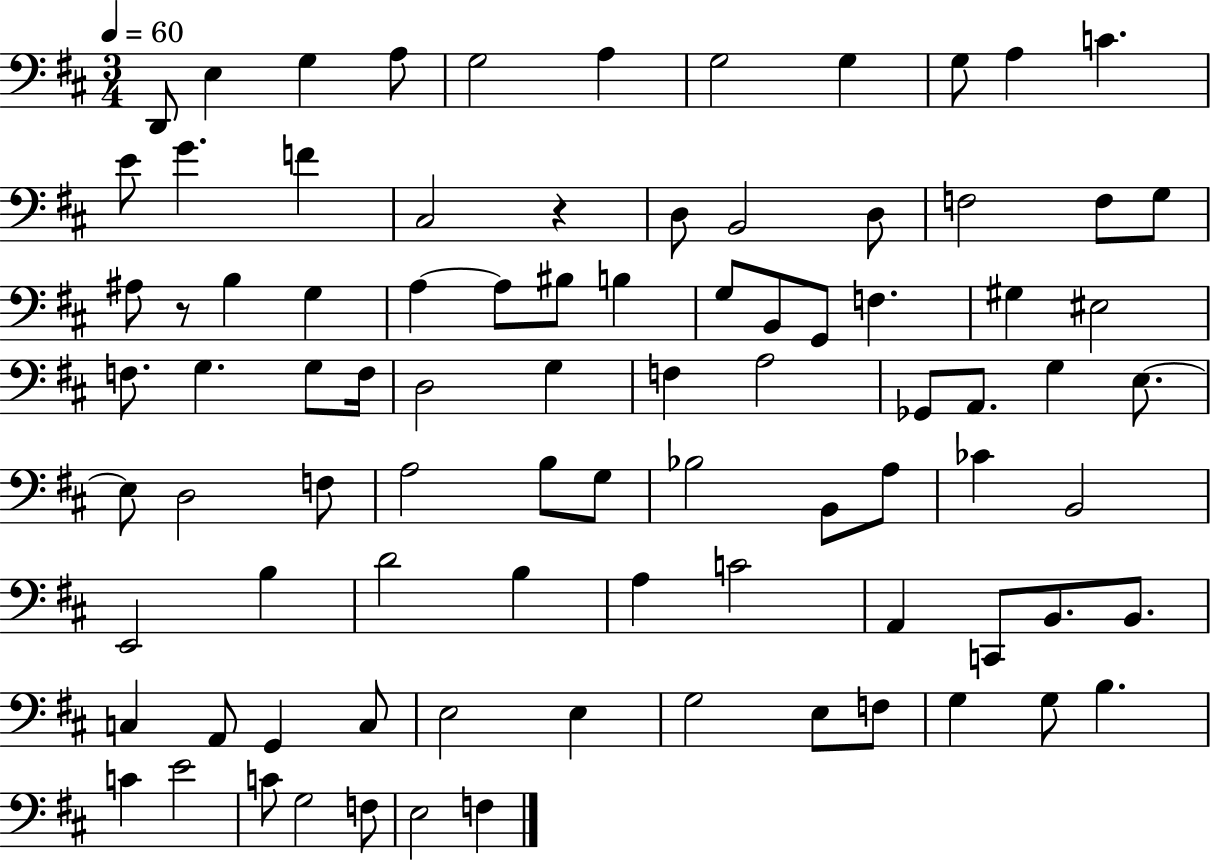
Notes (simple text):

D2/e E3/q G3/q A3/e G3/h A3/q G3/h G3/q G3/e A3/q C4/q. E4/e G4/q. F4/q C#3/h R/q D3/e B2/h D3/e F3/h F3/e G3/e A#3/e R/e B3/q G3/q A3/q A3/e B#3/e B3/q G3/e B2/e G2/e F3/q. G#3/q E#3/h F3/e. G3/q. G3/e F3/s D3/h G3/q F3/q A3/h Gb2/e A2/e. G3/q E3/e. E3/e D3/h F3/e A3/h B3/e G3/e Bb3/h B2/e A3/e Cb4/q B2/h E2/h B3/q D4/h B3/q A3/q C4/h A2/q C2/e B2/e. B2/e. C3/q A2/e G2/q C3/e E3/h E3/q G3/h E3/e F3/e G3/q G3/e B3/q. C4/q E4/h C4/e G3/h F3/e E3/h F3/q